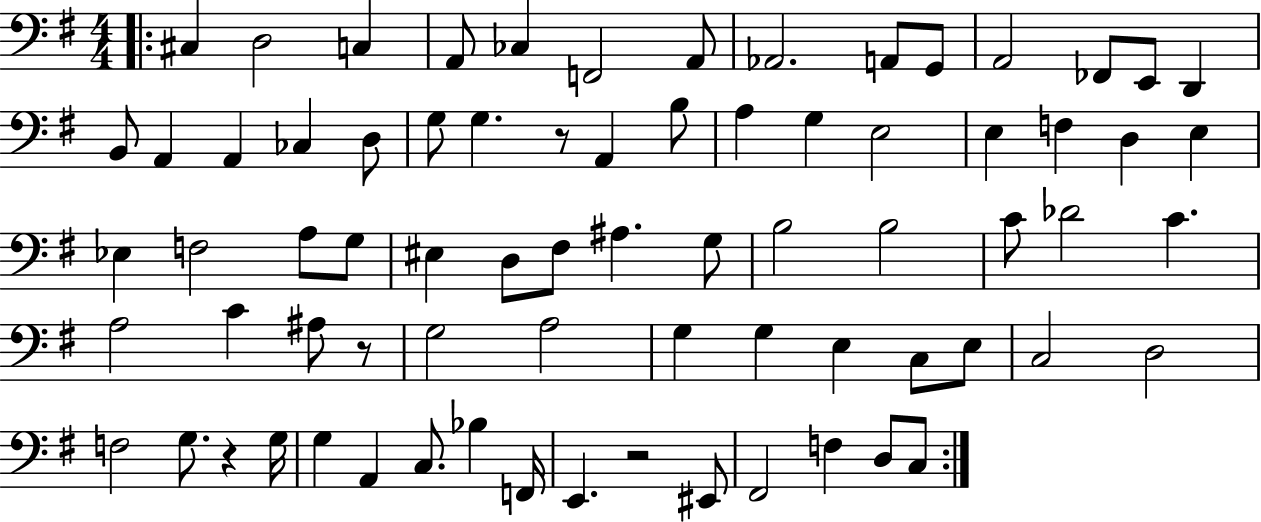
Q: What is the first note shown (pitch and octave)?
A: C#3